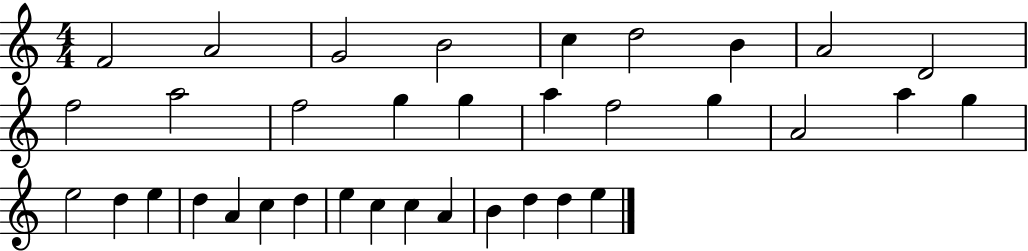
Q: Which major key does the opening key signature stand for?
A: C major